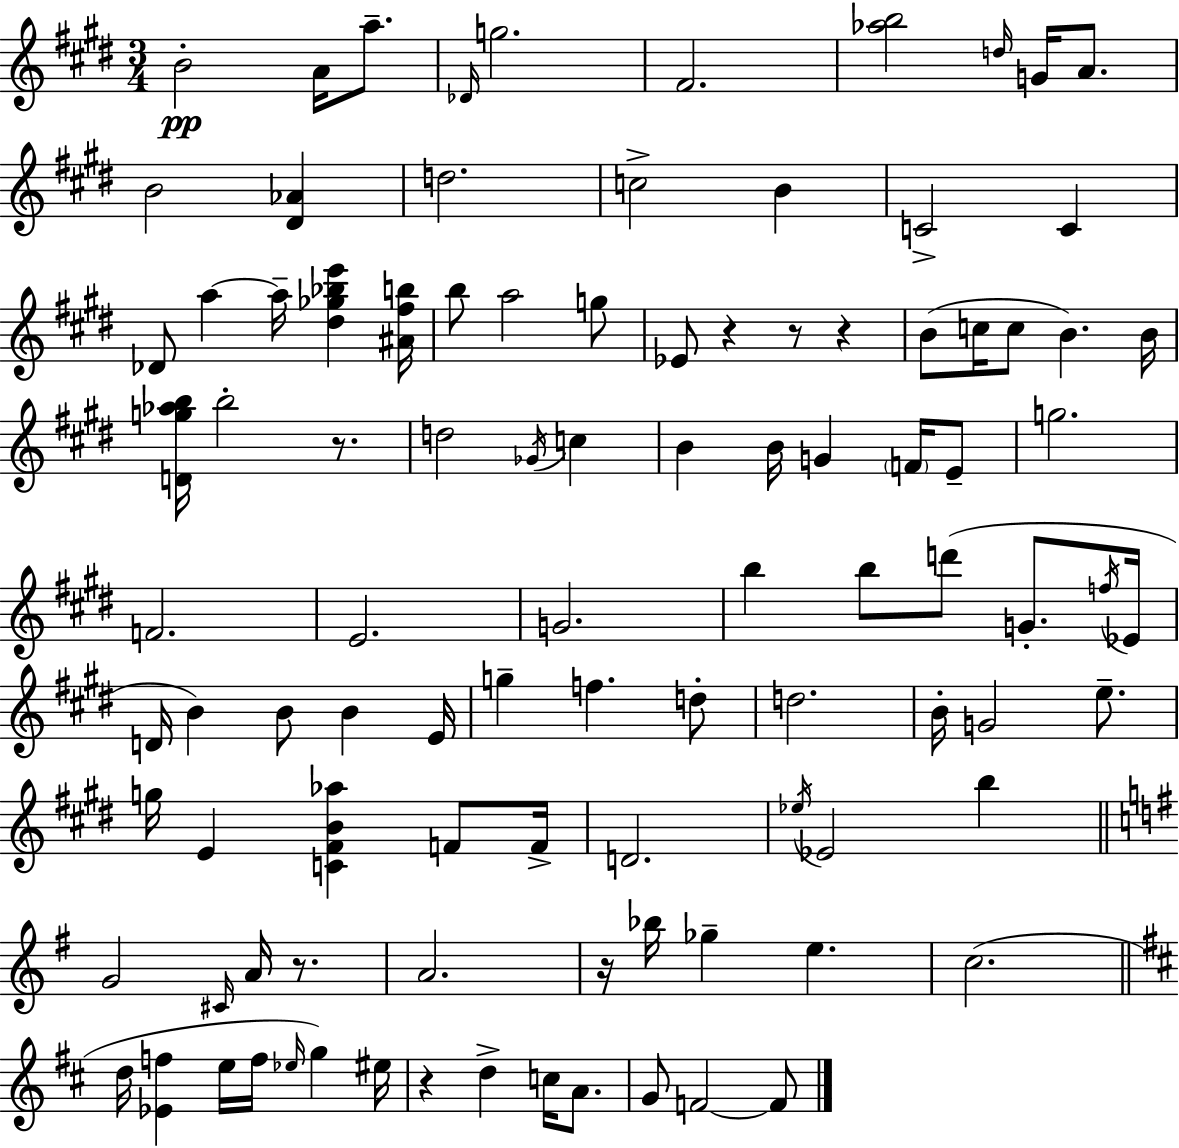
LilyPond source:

{
  \clef treble
  \numericTimeSignature
  \time 3/4
  \key e \major
  b'2-.\pp a'16 a''8.-- | \grace { des'16 } g''2. | fis'2. | <aes'' b''>2 \grace { d''16 } g'16 a'8. | \break b'2 <dis' aes'>4 | d''2. | c''2-> b'4 | c'2-> c'4 | \break des'8 a''4~ a''16-- <dis'' ges'' bes'' e'''>4 <ais' fis'' b''>16 | b''8 a''2 g''8 | ees'8 r4 r8 r4 | b'8( c''16 c''8 b'4.) b'16 | \break <d' g'' aes'' b''>16 b''2-. r8. | d''2 \acciaccatura { ges'16 } c''4 | b'4 b'16 g'4 \parenthesize f'16 e'8-- | g''2. | \break f'2. | e'2. | g'2. | b''4 b''8 d'''8( g'8.-. \acciaccatura { f''16 } ees'16 | \break d'16 b'4) b'8 b'4 e'16 | g''4-- f''4. d''8-. | d''2. | b'16-. g'2 e''8.-- | \break g''16 e'4 <c' fis' b' aes''>4 f'8 f'16-> | d'2. | \acciaccatura { ees''16 } ees'2 b''4 | \bar "||" \break \key e \minor g'2 \grace { cis'16 } a'16 r8. | a'2. | r16 bes''16 ges''4-- e''4. | c''2.( | \break \bar "||" \break \key d \major d''16 <ees' f''>4 e''16 f''16 \grace { ees''16 }) g''4 eis''16 | r4 d''4-> c''16 a'8. | g'8 f'2~ f'8 | \bar "|."
}